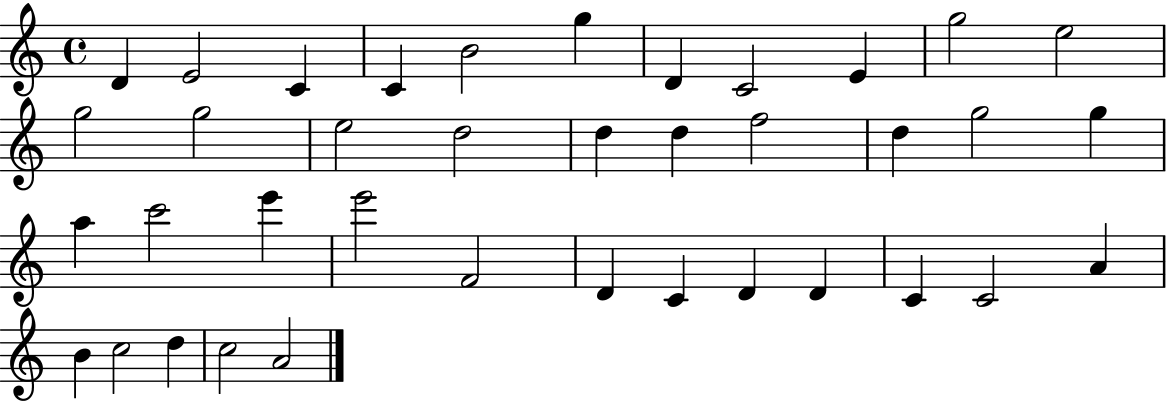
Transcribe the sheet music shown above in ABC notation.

X:1
T:
M:C
L:1/8
K:C
D2 E4 C2 | C2 B4 g2 | D2 C4 E2 | g4 e4 |
g4 g4 | e4 d4 | d2 d2 f4 | d2 g4 g2 |
a2 c'4 e'2 | e'4 F4 | D2 C2 D2 D2 | C2 C4 A2 |
B2 c4 d2 | c4 A4 |]